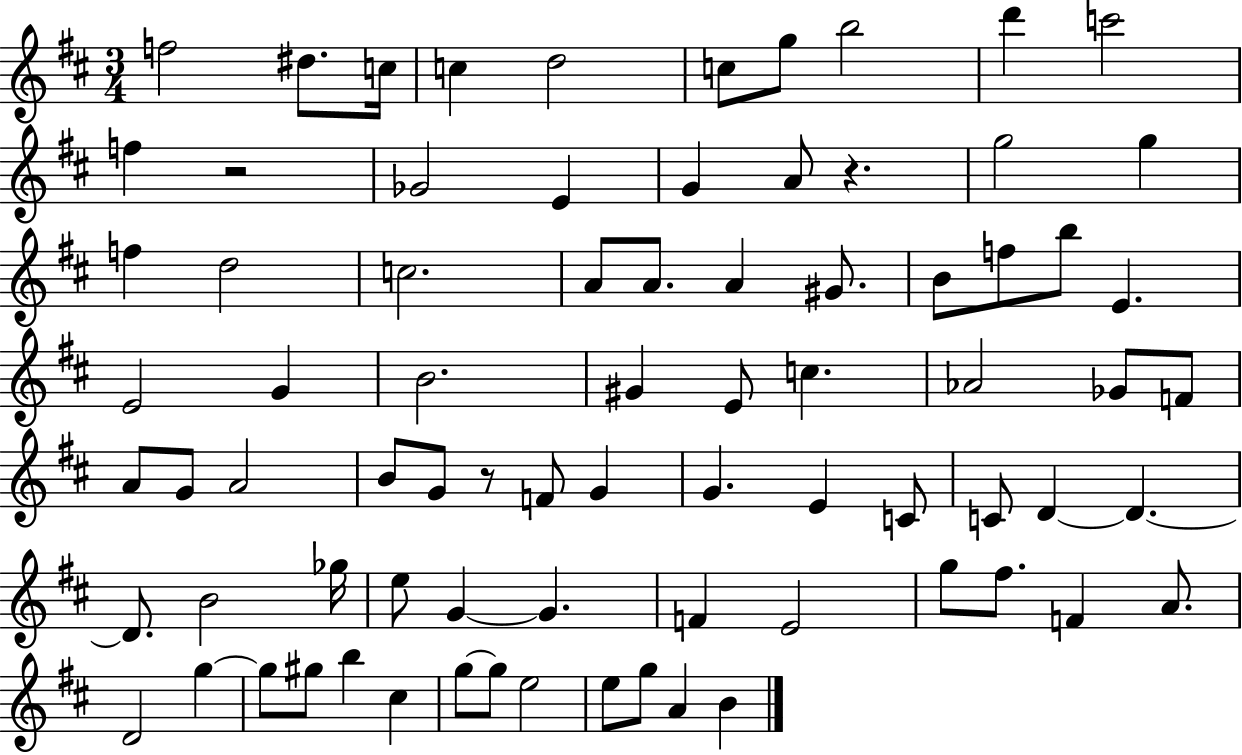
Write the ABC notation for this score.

X:1
T:
M:3/4
L:1/8
K:D
=f4 ^d3/2 =c/2 | =c2 d4 | =c g b4 | d'2 =c'4 |
=f2 z4 | _G4 E2 | G2 A z3 | g4 g2 |
=f2 d4 | =c6 | A A3/2 A2 ^G3/2 | B =f b E3 |
E4 G2 | B6 | ^G2 E =c3 | _A4 _G =F |
A G A4 | B G z =F G2 | G3 E2 =C | =C D2- D3- |
D3/2 B4 _g/2 | e G2- G3 | =F2 E4 | g f3/2 =F2 A3/2 |
D4 g2- | g ^g b2 c2 | g- g e4 | e g A2 B2 |]